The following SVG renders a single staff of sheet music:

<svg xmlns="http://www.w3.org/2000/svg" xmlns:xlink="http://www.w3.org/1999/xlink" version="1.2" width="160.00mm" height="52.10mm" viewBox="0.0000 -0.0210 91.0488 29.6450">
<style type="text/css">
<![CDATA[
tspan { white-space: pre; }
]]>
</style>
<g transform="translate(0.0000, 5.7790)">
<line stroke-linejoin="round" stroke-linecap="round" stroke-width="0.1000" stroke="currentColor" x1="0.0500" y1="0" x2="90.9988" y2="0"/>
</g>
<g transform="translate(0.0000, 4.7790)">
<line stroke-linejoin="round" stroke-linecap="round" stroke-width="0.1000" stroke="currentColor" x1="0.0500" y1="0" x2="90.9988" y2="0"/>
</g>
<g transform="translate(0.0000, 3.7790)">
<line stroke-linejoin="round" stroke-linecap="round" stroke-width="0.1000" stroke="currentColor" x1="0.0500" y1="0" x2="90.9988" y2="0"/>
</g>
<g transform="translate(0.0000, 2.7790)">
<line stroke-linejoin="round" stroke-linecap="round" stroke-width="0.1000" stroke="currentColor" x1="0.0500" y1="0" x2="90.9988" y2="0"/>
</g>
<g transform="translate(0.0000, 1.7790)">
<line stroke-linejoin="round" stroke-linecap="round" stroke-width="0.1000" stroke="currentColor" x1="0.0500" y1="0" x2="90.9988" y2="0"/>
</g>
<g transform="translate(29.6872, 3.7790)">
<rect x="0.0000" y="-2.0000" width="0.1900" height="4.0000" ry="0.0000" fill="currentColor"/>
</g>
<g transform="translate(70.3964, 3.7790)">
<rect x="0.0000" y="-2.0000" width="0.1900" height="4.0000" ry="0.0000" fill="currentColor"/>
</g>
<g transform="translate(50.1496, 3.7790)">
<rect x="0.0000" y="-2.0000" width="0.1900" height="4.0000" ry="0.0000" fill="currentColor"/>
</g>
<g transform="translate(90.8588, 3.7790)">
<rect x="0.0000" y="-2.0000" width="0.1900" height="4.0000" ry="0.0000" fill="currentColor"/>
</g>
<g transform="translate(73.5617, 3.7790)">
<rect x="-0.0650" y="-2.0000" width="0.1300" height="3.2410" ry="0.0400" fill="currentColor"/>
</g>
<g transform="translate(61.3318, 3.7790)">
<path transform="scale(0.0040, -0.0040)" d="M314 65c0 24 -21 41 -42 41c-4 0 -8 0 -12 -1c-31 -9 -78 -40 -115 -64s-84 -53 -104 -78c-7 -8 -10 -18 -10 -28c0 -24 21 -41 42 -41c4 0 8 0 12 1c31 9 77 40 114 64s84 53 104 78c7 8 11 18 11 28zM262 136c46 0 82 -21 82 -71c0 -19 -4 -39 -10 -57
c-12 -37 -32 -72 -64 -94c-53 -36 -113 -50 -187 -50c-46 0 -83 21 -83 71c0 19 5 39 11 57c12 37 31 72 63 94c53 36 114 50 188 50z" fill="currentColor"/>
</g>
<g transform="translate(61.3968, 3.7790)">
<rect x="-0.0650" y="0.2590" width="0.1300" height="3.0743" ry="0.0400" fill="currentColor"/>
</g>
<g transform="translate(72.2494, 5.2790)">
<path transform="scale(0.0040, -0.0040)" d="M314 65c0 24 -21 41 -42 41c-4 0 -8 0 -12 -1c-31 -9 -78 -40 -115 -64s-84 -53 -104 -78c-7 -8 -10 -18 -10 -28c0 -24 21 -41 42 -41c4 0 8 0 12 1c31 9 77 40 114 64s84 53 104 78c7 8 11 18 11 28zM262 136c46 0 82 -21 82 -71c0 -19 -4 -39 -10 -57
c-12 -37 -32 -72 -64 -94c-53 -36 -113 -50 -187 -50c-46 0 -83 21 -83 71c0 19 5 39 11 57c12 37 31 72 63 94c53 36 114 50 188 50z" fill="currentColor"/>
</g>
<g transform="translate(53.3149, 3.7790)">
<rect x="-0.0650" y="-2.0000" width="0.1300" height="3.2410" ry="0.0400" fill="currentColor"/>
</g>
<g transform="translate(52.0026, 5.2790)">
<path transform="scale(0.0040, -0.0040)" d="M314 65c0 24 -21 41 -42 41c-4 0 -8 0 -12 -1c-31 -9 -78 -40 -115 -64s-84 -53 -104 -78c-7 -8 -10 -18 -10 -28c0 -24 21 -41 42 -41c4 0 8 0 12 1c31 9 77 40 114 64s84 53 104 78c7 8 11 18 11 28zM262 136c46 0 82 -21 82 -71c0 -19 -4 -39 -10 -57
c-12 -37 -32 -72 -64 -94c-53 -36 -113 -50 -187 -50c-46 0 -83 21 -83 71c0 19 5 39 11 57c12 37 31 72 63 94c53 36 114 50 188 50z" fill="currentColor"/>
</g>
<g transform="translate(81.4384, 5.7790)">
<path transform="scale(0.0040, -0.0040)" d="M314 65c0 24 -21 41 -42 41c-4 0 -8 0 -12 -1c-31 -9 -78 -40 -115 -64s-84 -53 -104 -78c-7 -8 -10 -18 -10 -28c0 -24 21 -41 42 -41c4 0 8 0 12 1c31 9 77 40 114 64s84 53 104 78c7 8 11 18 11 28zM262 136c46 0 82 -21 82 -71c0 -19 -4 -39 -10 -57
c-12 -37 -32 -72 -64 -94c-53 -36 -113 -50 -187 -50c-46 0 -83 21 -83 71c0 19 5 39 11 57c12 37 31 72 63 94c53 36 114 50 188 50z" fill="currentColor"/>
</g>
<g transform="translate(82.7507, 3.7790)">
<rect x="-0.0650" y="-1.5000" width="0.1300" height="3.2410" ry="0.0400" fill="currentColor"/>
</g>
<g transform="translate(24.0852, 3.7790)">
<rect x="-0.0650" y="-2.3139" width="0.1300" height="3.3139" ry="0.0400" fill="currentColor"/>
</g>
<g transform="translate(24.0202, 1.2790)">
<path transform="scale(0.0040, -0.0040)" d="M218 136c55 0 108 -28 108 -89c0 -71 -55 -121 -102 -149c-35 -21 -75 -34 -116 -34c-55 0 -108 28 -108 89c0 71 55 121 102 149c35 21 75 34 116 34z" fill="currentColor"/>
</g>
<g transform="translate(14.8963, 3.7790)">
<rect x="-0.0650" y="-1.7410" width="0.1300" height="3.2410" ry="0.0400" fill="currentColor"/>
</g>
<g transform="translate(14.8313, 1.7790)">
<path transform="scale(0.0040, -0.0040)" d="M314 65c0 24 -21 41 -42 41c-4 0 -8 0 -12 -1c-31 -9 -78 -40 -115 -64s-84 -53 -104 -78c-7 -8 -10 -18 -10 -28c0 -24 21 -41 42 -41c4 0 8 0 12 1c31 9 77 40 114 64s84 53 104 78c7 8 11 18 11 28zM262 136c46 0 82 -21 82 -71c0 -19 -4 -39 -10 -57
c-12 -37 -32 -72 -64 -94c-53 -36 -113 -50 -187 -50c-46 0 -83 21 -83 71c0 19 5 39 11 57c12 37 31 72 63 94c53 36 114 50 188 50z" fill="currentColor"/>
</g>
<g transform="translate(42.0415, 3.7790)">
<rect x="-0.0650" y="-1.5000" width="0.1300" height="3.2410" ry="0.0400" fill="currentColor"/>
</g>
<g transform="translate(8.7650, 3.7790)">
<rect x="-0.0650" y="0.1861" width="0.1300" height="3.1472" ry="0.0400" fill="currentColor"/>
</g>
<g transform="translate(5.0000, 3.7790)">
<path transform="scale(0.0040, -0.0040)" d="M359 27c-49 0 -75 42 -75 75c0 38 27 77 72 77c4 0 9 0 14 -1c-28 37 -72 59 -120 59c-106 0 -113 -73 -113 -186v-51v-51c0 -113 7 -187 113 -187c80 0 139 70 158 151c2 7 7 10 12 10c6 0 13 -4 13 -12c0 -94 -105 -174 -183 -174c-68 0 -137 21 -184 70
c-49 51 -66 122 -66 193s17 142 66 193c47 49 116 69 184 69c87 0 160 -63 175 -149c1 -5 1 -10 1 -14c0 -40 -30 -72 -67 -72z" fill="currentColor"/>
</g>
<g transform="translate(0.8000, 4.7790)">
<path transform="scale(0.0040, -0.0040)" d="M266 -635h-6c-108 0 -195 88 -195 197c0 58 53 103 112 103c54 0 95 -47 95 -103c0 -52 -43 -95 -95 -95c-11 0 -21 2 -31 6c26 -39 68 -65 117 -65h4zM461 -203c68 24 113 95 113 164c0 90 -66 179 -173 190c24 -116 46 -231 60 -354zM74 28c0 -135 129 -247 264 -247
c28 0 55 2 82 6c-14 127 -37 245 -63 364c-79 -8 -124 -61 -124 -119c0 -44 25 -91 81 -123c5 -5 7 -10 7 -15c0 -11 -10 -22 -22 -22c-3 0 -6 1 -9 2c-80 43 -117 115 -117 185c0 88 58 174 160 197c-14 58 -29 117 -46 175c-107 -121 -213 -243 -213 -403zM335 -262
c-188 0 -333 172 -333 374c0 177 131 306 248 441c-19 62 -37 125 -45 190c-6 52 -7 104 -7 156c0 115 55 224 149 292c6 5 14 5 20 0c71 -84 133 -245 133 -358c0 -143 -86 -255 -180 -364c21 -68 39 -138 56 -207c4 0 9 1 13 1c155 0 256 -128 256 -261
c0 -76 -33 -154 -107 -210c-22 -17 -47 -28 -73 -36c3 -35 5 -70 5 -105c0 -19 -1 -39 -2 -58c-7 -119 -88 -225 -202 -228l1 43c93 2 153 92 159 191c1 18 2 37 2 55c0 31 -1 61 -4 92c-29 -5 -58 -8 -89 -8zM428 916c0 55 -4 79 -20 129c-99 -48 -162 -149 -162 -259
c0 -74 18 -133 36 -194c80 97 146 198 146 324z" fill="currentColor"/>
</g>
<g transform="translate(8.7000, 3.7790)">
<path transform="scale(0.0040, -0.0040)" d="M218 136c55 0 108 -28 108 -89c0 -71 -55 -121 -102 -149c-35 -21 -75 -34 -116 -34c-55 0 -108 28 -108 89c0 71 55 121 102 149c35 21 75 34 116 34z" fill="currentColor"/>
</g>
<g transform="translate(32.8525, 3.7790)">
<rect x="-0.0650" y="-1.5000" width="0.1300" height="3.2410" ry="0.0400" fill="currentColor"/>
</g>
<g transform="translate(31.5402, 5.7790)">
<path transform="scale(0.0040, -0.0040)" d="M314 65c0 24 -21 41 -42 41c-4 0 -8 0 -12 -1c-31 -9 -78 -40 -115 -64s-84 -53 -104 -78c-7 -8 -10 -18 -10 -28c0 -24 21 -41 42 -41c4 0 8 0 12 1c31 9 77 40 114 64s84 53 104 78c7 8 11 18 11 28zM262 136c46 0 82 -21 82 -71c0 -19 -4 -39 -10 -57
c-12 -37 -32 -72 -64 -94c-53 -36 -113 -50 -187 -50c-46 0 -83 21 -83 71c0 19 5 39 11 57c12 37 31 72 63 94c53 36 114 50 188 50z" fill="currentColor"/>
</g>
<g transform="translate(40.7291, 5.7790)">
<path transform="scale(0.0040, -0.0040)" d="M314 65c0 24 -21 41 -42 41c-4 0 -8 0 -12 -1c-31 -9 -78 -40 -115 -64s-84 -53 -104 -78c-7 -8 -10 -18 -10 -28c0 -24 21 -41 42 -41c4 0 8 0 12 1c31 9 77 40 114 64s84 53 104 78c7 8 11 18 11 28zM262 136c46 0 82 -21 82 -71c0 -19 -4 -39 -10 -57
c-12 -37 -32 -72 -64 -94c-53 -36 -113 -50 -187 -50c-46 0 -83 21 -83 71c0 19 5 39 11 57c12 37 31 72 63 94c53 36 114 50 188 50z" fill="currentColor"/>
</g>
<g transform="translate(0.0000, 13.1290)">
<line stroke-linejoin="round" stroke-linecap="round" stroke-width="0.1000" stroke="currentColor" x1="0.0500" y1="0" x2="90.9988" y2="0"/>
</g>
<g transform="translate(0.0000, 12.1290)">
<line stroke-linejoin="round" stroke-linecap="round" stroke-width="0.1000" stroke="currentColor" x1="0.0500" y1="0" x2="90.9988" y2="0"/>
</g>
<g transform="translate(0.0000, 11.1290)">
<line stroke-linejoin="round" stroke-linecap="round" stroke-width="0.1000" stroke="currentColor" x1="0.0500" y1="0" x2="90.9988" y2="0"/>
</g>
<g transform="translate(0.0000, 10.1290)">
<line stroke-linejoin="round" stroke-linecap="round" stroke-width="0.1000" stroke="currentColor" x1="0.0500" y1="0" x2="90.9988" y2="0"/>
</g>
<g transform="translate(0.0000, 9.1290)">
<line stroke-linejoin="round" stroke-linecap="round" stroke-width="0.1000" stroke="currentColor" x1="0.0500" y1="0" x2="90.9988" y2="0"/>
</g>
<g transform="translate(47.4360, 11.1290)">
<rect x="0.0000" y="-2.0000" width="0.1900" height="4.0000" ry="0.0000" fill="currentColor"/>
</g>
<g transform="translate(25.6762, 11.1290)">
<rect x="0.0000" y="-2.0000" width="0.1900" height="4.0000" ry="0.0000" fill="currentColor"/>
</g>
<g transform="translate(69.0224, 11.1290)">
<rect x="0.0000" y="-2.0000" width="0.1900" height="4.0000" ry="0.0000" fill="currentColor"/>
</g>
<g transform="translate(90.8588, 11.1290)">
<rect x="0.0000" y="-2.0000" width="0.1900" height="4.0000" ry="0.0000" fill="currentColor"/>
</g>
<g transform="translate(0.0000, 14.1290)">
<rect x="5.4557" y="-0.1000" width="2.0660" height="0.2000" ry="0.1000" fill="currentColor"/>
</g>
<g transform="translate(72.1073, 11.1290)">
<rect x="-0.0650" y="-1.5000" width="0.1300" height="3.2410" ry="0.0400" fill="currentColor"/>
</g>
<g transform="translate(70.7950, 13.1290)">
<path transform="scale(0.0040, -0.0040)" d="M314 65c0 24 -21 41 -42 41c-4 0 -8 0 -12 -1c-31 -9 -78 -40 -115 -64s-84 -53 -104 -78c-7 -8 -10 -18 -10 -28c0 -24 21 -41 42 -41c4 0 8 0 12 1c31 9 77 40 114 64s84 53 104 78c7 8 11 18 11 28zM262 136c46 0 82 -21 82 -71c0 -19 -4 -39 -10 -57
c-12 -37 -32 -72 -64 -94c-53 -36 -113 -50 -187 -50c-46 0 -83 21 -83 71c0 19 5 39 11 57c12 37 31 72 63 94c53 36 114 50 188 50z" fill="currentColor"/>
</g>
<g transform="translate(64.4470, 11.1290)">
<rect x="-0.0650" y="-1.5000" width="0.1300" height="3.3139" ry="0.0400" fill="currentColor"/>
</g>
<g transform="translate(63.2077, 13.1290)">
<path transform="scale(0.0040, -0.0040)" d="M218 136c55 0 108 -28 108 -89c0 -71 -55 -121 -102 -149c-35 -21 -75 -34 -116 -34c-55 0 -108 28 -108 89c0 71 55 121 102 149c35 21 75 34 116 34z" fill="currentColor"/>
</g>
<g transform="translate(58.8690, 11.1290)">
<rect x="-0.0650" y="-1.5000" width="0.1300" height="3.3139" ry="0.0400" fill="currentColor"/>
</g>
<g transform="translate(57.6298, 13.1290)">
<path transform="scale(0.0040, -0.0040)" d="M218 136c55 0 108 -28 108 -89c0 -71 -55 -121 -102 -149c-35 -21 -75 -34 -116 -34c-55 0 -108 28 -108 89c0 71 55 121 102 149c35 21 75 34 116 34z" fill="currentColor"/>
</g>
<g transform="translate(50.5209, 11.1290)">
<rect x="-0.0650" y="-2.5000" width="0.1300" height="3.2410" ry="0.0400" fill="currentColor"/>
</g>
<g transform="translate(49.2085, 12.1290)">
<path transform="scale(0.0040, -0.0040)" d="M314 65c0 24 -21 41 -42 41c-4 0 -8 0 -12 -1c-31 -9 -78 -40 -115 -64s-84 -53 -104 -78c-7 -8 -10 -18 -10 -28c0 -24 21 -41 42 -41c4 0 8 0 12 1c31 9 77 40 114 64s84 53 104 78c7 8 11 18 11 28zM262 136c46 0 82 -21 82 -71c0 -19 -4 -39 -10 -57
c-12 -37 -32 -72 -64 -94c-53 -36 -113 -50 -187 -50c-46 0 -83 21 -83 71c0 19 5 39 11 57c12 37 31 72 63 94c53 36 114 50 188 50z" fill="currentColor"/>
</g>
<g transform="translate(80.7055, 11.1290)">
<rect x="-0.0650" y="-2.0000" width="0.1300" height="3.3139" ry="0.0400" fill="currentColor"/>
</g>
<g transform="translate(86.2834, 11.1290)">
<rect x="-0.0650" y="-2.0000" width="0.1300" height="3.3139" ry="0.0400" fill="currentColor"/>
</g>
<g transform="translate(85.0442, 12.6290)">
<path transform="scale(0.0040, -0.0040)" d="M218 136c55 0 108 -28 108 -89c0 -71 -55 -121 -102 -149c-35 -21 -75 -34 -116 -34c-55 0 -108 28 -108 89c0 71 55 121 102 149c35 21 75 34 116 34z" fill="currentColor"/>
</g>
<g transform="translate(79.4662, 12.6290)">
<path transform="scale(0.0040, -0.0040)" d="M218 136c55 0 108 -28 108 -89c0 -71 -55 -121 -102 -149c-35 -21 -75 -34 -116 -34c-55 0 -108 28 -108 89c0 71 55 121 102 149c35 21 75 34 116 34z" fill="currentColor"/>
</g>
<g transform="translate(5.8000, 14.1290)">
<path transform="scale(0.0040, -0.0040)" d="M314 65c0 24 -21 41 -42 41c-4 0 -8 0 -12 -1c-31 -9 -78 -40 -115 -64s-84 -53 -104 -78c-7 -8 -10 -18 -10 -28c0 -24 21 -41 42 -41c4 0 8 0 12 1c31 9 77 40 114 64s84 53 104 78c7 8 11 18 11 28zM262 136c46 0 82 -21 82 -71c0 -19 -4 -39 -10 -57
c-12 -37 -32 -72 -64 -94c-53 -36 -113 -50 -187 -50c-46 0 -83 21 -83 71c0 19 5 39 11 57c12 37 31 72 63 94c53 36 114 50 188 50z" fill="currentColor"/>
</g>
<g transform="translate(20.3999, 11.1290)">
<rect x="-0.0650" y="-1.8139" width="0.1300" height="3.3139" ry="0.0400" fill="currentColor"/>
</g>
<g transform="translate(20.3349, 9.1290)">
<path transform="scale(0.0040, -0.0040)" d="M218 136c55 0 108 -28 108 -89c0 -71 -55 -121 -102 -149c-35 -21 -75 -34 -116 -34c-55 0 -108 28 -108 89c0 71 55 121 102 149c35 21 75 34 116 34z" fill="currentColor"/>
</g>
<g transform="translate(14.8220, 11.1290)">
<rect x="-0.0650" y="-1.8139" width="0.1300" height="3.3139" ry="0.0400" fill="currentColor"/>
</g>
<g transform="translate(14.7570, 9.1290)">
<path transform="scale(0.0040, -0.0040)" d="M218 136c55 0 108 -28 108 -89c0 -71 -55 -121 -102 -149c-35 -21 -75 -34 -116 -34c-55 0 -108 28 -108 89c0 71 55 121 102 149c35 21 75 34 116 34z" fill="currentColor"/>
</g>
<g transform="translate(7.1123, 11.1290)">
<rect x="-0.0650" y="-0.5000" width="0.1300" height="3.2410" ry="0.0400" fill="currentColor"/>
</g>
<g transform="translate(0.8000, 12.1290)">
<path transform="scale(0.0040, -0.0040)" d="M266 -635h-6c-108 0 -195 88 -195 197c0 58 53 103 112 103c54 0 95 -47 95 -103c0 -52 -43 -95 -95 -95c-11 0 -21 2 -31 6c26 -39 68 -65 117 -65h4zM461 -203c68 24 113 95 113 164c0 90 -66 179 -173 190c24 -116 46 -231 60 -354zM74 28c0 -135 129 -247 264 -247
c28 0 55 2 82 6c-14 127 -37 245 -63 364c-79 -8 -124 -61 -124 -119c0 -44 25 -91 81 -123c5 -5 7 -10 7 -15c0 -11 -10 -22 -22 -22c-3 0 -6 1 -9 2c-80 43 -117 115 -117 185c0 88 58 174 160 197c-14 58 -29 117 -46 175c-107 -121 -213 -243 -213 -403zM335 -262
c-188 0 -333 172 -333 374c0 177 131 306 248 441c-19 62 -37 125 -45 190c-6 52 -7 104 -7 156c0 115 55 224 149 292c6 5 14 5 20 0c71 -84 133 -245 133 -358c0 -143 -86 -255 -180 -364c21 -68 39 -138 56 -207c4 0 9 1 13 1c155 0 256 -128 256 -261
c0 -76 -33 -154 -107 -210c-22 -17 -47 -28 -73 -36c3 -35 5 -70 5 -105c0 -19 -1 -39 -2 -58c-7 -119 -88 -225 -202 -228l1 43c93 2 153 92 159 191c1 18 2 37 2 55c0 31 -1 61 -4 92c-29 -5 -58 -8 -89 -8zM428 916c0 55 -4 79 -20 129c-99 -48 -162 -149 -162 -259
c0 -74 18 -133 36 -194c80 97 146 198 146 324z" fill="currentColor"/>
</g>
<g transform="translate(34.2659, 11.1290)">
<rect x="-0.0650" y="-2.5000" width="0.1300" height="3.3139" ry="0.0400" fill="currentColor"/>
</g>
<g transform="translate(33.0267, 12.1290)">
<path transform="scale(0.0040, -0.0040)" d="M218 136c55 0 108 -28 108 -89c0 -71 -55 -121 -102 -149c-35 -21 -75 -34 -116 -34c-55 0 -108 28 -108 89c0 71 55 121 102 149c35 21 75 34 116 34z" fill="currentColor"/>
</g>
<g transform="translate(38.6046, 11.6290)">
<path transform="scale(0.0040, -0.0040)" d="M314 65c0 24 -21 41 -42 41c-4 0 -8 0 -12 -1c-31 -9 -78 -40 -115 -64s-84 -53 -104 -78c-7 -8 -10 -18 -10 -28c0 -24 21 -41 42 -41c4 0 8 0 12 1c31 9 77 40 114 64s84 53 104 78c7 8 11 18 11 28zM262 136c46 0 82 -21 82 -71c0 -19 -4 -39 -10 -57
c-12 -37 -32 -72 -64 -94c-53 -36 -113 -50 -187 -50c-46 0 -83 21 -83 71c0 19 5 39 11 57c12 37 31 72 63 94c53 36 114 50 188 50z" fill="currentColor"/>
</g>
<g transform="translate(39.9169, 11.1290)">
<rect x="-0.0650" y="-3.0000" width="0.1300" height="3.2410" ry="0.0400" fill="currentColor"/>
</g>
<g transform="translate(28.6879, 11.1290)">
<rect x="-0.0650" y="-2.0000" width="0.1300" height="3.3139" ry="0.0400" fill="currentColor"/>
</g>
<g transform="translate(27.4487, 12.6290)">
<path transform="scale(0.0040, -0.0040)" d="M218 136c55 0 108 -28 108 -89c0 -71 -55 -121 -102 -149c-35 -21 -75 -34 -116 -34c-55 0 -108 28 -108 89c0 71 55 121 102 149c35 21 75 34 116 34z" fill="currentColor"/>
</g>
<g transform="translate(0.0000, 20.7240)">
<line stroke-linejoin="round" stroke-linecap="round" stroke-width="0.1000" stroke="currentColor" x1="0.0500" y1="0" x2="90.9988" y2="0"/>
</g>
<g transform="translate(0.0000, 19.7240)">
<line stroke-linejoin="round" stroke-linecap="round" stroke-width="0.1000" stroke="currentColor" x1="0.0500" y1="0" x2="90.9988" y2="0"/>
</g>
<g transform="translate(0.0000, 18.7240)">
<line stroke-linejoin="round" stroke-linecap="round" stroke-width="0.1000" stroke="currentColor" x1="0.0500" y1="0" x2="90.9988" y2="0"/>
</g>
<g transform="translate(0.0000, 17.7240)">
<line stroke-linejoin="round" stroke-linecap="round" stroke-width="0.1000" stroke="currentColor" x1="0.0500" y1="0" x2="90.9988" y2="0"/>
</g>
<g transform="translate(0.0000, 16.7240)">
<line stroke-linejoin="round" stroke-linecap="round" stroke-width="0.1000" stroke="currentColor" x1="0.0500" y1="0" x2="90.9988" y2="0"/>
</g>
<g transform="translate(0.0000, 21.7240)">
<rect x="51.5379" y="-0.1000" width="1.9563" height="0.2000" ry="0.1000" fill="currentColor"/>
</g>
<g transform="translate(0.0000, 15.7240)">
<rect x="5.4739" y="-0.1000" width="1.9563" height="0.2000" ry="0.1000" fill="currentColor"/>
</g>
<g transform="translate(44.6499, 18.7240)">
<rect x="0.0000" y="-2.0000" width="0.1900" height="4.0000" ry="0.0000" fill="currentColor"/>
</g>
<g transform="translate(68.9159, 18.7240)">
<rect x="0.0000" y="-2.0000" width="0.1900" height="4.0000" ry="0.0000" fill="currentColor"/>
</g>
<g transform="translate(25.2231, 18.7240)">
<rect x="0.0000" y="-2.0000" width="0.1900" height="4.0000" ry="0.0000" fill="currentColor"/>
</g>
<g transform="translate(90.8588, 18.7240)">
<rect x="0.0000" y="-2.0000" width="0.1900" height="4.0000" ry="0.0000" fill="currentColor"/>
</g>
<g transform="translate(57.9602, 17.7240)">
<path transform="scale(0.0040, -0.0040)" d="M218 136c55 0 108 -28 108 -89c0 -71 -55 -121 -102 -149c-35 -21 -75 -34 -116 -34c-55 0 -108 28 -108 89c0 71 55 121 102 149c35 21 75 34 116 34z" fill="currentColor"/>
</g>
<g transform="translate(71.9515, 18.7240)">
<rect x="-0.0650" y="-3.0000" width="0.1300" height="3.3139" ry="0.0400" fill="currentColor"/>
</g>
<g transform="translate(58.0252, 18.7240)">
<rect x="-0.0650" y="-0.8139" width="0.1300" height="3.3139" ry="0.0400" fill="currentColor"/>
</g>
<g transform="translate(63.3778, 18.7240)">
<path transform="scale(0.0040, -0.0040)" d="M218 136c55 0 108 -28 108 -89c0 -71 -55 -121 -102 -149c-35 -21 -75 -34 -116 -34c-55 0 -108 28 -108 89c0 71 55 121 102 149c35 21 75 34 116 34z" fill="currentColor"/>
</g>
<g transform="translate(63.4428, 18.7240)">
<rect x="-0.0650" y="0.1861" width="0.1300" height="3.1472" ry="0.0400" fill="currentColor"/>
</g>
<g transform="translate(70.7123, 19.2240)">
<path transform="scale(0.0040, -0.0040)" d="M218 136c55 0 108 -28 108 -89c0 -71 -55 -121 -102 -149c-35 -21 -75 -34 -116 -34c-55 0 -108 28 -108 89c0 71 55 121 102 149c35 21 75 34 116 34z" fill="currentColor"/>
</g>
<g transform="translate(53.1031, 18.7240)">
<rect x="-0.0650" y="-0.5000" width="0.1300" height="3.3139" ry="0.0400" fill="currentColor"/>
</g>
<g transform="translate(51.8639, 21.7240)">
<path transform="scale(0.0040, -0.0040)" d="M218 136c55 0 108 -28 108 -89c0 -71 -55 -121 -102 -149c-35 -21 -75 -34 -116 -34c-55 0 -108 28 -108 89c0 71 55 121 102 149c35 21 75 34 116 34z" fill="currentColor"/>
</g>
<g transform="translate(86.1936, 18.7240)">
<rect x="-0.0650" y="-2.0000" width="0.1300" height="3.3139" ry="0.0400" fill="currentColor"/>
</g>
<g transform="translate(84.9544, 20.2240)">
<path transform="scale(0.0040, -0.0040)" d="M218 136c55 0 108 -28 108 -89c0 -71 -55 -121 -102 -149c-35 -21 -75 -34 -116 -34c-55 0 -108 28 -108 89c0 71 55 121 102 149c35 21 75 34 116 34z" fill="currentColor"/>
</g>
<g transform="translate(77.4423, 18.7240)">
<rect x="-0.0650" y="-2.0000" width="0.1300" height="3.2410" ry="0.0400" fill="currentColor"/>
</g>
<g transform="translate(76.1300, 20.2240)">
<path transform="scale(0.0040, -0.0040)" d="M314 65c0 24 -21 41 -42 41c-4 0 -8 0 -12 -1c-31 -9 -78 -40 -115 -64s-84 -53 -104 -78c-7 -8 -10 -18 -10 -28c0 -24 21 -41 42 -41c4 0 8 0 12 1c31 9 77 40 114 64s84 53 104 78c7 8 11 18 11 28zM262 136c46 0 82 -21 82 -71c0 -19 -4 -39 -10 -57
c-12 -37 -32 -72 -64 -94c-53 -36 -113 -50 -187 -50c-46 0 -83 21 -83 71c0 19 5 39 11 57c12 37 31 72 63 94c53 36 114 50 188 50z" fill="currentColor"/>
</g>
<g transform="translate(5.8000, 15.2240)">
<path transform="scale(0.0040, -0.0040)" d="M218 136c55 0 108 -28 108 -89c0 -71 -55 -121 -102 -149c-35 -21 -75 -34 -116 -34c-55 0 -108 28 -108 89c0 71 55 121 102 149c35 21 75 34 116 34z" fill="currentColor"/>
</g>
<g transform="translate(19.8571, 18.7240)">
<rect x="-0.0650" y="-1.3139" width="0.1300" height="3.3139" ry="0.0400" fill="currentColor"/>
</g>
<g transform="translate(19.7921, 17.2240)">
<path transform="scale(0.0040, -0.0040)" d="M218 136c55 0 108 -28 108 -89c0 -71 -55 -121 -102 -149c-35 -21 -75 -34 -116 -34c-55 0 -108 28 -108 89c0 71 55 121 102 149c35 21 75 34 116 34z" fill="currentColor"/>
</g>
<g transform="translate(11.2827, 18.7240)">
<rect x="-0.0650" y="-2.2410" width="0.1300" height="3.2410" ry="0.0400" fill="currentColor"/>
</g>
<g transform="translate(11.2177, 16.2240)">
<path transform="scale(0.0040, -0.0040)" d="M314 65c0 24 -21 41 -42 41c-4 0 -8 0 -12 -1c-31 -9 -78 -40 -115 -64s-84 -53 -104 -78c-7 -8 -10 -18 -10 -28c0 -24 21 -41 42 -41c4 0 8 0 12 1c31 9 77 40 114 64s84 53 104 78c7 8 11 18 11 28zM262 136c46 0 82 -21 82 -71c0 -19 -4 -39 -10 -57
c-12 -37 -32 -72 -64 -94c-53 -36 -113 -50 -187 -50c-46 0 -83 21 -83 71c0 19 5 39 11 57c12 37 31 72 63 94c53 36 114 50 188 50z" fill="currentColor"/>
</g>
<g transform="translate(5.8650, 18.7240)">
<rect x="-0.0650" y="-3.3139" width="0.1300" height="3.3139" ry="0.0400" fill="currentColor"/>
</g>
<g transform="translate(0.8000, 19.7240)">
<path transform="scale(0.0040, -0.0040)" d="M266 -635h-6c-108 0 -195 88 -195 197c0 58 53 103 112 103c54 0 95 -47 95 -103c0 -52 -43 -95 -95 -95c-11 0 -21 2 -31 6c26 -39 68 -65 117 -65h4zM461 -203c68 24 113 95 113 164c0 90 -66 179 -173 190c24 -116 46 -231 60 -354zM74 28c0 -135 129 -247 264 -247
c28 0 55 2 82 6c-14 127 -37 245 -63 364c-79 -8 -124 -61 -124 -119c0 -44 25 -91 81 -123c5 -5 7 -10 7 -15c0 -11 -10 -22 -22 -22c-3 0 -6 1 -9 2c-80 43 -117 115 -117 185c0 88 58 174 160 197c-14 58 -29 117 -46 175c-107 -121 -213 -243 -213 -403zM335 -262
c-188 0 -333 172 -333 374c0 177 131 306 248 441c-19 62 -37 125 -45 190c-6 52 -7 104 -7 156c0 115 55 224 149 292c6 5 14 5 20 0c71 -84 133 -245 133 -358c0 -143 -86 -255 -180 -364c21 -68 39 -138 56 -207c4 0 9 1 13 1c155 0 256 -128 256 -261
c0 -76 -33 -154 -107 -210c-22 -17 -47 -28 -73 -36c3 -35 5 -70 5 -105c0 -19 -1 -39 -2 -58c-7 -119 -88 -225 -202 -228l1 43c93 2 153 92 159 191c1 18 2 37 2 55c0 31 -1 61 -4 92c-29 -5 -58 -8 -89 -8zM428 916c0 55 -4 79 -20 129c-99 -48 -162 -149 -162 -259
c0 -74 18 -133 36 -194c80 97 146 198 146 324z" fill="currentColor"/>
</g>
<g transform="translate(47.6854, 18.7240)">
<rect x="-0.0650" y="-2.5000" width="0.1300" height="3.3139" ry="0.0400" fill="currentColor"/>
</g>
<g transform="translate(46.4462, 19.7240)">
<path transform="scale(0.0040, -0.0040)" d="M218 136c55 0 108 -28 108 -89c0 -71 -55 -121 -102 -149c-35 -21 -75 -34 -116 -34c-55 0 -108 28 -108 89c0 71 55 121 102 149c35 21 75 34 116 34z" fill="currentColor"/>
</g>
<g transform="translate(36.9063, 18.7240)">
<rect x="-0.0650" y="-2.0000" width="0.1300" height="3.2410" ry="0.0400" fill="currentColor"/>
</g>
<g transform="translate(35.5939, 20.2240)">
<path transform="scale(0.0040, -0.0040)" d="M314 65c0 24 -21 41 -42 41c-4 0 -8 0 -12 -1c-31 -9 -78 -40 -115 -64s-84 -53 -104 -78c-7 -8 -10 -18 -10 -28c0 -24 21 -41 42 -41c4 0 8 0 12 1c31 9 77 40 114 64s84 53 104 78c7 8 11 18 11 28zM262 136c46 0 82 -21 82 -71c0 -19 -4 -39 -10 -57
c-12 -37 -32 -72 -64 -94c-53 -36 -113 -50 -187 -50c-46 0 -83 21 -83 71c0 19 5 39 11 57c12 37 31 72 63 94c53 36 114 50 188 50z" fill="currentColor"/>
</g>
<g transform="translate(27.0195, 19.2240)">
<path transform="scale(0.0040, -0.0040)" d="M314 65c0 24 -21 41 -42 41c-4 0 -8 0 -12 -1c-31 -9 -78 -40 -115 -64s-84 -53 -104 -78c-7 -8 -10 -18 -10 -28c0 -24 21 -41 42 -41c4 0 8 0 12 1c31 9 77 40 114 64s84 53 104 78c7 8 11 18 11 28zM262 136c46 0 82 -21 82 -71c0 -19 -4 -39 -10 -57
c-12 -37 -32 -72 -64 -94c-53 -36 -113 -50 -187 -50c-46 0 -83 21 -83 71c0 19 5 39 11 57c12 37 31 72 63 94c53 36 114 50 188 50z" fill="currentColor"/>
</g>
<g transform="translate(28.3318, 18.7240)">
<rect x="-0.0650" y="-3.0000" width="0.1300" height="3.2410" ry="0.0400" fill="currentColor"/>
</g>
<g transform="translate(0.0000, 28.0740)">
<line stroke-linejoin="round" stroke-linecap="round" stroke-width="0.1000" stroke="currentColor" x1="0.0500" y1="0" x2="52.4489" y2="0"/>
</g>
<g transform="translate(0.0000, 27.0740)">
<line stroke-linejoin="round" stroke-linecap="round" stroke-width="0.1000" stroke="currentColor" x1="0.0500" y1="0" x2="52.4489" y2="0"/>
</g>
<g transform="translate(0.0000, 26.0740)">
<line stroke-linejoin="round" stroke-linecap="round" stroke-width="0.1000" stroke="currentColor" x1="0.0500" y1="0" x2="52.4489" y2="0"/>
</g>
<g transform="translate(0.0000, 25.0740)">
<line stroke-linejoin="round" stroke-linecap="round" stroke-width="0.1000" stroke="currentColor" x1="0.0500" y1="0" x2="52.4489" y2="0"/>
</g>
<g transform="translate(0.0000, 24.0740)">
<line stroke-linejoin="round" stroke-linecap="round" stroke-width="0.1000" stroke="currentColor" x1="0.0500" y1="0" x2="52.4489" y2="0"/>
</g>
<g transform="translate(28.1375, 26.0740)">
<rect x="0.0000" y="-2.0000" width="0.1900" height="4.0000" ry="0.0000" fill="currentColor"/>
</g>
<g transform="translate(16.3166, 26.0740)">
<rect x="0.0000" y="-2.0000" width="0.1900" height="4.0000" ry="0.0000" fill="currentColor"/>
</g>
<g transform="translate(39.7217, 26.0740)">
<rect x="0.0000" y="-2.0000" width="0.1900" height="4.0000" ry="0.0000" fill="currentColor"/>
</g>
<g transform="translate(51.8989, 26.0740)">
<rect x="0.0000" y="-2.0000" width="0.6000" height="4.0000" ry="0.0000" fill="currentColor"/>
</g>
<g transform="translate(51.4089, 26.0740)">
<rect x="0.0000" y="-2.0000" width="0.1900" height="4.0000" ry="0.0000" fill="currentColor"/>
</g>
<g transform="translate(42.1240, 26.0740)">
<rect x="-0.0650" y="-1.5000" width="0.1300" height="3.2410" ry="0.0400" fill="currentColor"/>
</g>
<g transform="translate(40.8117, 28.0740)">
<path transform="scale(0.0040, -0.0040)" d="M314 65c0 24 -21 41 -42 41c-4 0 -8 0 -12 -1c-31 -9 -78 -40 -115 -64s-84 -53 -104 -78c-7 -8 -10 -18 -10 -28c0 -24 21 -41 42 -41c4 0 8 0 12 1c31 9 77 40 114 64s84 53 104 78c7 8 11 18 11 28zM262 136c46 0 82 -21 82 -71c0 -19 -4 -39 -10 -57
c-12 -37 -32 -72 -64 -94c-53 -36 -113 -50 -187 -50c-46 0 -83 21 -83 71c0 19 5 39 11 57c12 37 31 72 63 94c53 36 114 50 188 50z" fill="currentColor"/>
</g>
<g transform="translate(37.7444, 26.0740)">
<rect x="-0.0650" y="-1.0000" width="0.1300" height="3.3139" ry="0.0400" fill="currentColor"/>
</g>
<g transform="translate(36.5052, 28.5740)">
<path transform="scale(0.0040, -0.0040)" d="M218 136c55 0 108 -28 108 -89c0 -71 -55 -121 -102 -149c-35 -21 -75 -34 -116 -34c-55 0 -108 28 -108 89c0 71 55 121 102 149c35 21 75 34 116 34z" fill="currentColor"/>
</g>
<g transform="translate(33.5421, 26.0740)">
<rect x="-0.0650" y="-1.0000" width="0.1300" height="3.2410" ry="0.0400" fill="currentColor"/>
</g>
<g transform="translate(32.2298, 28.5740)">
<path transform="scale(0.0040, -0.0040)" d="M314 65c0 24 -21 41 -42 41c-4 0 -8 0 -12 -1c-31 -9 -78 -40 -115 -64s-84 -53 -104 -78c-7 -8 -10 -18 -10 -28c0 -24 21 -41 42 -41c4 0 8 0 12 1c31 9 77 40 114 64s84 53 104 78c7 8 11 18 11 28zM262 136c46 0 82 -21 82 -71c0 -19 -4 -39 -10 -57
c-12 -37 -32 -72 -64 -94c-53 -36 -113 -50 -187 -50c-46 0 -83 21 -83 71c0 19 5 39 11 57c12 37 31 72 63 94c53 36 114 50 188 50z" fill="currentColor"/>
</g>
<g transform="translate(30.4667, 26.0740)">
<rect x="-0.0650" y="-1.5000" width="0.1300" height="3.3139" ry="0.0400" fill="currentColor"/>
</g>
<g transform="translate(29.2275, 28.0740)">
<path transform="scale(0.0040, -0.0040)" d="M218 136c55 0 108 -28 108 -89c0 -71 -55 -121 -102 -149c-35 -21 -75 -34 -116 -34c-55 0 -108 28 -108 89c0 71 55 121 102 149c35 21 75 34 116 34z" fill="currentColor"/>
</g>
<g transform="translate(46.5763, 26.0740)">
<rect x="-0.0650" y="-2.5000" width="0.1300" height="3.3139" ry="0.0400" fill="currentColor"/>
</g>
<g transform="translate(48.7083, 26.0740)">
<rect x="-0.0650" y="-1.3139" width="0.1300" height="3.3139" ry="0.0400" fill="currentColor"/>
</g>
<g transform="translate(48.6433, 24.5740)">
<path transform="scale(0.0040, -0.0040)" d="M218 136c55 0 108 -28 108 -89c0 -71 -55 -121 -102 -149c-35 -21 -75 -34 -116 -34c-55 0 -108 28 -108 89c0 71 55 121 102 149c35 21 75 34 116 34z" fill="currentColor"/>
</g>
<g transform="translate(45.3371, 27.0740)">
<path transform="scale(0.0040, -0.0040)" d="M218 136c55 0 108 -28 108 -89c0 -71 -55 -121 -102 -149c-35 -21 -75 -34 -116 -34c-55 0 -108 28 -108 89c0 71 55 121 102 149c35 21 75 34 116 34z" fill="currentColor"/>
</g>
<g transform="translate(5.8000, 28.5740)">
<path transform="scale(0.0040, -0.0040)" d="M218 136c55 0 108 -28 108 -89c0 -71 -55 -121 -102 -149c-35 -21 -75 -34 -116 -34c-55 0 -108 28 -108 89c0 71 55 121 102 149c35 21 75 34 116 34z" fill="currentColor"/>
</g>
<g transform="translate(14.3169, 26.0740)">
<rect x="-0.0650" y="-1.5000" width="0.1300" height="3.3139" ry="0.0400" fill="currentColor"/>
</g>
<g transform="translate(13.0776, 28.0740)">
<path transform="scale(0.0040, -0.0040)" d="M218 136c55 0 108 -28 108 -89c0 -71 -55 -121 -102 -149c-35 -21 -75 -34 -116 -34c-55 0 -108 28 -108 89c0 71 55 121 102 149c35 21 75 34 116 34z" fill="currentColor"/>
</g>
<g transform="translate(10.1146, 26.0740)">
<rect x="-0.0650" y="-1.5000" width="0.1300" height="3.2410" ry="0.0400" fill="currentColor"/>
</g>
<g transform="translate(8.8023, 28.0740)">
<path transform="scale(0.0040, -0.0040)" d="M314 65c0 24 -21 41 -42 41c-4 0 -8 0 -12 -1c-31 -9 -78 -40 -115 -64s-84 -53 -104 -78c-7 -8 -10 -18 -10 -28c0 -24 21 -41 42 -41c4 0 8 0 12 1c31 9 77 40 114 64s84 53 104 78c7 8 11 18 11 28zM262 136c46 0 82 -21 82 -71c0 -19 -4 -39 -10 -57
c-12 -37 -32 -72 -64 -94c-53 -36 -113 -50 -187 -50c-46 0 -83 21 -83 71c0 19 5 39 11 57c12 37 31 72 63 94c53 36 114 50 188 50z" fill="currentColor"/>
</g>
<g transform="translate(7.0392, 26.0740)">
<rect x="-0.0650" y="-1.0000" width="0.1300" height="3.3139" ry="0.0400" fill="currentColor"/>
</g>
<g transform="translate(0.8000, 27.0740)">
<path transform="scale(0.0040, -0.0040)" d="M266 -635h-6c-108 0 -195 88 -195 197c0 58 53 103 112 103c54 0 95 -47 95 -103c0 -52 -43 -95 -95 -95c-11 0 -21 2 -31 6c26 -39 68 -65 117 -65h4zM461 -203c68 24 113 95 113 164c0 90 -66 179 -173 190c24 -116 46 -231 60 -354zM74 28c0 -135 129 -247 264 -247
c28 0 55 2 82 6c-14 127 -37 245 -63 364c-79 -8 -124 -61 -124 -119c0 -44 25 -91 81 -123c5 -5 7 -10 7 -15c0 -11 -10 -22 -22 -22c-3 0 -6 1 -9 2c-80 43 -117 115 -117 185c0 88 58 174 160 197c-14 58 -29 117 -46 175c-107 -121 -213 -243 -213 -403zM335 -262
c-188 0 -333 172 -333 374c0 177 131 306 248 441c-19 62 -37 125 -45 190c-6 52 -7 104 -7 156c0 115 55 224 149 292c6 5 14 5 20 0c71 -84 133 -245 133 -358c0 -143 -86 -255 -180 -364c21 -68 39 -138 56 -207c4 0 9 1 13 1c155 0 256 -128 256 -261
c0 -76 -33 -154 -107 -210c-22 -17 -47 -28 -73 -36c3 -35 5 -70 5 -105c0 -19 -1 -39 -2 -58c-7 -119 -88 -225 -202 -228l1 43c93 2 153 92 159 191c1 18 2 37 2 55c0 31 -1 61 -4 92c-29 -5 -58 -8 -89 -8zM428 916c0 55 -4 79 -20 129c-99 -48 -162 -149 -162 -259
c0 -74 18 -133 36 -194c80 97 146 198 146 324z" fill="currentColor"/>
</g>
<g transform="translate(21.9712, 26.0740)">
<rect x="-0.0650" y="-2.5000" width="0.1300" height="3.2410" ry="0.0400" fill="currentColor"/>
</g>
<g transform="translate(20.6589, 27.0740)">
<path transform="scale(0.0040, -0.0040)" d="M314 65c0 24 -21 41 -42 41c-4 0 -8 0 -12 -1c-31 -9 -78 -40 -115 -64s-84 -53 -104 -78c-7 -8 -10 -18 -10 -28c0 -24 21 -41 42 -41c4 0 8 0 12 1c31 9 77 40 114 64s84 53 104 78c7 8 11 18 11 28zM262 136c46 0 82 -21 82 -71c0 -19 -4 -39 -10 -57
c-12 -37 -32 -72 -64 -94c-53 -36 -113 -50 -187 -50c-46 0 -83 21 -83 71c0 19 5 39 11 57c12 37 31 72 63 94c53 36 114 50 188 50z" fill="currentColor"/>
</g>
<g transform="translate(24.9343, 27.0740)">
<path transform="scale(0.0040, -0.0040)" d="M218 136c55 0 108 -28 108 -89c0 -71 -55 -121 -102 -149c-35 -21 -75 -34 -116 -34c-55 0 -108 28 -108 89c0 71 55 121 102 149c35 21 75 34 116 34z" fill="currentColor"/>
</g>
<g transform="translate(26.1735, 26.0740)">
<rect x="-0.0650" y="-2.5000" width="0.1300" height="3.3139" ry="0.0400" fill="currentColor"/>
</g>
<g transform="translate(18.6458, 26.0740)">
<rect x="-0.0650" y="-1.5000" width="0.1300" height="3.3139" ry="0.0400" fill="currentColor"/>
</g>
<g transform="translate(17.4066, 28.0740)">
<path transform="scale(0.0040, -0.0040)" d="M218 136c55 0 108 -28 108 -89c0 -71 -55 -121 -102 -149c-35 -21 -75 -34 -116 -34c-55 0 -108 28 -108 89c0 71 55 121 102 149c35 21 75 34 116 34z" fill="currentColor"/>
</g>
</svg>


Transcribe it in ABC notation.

X:1
T:
M:C
L:1/8
K:C
B2 f4 g2 | E4 E4 | F4 B4 | F4 E4 |
C4 f2 f2 | F2 G2 A4 | G4 E2 E2 | E4 F2 F2 |
b2 g4 e2 | A4 F4 | G2 C2 d2 B2 | A2 F4 F2 |
D2 E4 E2 | E2 G4 G2 | E2 D4 D2 | E4 G2 e2 |]